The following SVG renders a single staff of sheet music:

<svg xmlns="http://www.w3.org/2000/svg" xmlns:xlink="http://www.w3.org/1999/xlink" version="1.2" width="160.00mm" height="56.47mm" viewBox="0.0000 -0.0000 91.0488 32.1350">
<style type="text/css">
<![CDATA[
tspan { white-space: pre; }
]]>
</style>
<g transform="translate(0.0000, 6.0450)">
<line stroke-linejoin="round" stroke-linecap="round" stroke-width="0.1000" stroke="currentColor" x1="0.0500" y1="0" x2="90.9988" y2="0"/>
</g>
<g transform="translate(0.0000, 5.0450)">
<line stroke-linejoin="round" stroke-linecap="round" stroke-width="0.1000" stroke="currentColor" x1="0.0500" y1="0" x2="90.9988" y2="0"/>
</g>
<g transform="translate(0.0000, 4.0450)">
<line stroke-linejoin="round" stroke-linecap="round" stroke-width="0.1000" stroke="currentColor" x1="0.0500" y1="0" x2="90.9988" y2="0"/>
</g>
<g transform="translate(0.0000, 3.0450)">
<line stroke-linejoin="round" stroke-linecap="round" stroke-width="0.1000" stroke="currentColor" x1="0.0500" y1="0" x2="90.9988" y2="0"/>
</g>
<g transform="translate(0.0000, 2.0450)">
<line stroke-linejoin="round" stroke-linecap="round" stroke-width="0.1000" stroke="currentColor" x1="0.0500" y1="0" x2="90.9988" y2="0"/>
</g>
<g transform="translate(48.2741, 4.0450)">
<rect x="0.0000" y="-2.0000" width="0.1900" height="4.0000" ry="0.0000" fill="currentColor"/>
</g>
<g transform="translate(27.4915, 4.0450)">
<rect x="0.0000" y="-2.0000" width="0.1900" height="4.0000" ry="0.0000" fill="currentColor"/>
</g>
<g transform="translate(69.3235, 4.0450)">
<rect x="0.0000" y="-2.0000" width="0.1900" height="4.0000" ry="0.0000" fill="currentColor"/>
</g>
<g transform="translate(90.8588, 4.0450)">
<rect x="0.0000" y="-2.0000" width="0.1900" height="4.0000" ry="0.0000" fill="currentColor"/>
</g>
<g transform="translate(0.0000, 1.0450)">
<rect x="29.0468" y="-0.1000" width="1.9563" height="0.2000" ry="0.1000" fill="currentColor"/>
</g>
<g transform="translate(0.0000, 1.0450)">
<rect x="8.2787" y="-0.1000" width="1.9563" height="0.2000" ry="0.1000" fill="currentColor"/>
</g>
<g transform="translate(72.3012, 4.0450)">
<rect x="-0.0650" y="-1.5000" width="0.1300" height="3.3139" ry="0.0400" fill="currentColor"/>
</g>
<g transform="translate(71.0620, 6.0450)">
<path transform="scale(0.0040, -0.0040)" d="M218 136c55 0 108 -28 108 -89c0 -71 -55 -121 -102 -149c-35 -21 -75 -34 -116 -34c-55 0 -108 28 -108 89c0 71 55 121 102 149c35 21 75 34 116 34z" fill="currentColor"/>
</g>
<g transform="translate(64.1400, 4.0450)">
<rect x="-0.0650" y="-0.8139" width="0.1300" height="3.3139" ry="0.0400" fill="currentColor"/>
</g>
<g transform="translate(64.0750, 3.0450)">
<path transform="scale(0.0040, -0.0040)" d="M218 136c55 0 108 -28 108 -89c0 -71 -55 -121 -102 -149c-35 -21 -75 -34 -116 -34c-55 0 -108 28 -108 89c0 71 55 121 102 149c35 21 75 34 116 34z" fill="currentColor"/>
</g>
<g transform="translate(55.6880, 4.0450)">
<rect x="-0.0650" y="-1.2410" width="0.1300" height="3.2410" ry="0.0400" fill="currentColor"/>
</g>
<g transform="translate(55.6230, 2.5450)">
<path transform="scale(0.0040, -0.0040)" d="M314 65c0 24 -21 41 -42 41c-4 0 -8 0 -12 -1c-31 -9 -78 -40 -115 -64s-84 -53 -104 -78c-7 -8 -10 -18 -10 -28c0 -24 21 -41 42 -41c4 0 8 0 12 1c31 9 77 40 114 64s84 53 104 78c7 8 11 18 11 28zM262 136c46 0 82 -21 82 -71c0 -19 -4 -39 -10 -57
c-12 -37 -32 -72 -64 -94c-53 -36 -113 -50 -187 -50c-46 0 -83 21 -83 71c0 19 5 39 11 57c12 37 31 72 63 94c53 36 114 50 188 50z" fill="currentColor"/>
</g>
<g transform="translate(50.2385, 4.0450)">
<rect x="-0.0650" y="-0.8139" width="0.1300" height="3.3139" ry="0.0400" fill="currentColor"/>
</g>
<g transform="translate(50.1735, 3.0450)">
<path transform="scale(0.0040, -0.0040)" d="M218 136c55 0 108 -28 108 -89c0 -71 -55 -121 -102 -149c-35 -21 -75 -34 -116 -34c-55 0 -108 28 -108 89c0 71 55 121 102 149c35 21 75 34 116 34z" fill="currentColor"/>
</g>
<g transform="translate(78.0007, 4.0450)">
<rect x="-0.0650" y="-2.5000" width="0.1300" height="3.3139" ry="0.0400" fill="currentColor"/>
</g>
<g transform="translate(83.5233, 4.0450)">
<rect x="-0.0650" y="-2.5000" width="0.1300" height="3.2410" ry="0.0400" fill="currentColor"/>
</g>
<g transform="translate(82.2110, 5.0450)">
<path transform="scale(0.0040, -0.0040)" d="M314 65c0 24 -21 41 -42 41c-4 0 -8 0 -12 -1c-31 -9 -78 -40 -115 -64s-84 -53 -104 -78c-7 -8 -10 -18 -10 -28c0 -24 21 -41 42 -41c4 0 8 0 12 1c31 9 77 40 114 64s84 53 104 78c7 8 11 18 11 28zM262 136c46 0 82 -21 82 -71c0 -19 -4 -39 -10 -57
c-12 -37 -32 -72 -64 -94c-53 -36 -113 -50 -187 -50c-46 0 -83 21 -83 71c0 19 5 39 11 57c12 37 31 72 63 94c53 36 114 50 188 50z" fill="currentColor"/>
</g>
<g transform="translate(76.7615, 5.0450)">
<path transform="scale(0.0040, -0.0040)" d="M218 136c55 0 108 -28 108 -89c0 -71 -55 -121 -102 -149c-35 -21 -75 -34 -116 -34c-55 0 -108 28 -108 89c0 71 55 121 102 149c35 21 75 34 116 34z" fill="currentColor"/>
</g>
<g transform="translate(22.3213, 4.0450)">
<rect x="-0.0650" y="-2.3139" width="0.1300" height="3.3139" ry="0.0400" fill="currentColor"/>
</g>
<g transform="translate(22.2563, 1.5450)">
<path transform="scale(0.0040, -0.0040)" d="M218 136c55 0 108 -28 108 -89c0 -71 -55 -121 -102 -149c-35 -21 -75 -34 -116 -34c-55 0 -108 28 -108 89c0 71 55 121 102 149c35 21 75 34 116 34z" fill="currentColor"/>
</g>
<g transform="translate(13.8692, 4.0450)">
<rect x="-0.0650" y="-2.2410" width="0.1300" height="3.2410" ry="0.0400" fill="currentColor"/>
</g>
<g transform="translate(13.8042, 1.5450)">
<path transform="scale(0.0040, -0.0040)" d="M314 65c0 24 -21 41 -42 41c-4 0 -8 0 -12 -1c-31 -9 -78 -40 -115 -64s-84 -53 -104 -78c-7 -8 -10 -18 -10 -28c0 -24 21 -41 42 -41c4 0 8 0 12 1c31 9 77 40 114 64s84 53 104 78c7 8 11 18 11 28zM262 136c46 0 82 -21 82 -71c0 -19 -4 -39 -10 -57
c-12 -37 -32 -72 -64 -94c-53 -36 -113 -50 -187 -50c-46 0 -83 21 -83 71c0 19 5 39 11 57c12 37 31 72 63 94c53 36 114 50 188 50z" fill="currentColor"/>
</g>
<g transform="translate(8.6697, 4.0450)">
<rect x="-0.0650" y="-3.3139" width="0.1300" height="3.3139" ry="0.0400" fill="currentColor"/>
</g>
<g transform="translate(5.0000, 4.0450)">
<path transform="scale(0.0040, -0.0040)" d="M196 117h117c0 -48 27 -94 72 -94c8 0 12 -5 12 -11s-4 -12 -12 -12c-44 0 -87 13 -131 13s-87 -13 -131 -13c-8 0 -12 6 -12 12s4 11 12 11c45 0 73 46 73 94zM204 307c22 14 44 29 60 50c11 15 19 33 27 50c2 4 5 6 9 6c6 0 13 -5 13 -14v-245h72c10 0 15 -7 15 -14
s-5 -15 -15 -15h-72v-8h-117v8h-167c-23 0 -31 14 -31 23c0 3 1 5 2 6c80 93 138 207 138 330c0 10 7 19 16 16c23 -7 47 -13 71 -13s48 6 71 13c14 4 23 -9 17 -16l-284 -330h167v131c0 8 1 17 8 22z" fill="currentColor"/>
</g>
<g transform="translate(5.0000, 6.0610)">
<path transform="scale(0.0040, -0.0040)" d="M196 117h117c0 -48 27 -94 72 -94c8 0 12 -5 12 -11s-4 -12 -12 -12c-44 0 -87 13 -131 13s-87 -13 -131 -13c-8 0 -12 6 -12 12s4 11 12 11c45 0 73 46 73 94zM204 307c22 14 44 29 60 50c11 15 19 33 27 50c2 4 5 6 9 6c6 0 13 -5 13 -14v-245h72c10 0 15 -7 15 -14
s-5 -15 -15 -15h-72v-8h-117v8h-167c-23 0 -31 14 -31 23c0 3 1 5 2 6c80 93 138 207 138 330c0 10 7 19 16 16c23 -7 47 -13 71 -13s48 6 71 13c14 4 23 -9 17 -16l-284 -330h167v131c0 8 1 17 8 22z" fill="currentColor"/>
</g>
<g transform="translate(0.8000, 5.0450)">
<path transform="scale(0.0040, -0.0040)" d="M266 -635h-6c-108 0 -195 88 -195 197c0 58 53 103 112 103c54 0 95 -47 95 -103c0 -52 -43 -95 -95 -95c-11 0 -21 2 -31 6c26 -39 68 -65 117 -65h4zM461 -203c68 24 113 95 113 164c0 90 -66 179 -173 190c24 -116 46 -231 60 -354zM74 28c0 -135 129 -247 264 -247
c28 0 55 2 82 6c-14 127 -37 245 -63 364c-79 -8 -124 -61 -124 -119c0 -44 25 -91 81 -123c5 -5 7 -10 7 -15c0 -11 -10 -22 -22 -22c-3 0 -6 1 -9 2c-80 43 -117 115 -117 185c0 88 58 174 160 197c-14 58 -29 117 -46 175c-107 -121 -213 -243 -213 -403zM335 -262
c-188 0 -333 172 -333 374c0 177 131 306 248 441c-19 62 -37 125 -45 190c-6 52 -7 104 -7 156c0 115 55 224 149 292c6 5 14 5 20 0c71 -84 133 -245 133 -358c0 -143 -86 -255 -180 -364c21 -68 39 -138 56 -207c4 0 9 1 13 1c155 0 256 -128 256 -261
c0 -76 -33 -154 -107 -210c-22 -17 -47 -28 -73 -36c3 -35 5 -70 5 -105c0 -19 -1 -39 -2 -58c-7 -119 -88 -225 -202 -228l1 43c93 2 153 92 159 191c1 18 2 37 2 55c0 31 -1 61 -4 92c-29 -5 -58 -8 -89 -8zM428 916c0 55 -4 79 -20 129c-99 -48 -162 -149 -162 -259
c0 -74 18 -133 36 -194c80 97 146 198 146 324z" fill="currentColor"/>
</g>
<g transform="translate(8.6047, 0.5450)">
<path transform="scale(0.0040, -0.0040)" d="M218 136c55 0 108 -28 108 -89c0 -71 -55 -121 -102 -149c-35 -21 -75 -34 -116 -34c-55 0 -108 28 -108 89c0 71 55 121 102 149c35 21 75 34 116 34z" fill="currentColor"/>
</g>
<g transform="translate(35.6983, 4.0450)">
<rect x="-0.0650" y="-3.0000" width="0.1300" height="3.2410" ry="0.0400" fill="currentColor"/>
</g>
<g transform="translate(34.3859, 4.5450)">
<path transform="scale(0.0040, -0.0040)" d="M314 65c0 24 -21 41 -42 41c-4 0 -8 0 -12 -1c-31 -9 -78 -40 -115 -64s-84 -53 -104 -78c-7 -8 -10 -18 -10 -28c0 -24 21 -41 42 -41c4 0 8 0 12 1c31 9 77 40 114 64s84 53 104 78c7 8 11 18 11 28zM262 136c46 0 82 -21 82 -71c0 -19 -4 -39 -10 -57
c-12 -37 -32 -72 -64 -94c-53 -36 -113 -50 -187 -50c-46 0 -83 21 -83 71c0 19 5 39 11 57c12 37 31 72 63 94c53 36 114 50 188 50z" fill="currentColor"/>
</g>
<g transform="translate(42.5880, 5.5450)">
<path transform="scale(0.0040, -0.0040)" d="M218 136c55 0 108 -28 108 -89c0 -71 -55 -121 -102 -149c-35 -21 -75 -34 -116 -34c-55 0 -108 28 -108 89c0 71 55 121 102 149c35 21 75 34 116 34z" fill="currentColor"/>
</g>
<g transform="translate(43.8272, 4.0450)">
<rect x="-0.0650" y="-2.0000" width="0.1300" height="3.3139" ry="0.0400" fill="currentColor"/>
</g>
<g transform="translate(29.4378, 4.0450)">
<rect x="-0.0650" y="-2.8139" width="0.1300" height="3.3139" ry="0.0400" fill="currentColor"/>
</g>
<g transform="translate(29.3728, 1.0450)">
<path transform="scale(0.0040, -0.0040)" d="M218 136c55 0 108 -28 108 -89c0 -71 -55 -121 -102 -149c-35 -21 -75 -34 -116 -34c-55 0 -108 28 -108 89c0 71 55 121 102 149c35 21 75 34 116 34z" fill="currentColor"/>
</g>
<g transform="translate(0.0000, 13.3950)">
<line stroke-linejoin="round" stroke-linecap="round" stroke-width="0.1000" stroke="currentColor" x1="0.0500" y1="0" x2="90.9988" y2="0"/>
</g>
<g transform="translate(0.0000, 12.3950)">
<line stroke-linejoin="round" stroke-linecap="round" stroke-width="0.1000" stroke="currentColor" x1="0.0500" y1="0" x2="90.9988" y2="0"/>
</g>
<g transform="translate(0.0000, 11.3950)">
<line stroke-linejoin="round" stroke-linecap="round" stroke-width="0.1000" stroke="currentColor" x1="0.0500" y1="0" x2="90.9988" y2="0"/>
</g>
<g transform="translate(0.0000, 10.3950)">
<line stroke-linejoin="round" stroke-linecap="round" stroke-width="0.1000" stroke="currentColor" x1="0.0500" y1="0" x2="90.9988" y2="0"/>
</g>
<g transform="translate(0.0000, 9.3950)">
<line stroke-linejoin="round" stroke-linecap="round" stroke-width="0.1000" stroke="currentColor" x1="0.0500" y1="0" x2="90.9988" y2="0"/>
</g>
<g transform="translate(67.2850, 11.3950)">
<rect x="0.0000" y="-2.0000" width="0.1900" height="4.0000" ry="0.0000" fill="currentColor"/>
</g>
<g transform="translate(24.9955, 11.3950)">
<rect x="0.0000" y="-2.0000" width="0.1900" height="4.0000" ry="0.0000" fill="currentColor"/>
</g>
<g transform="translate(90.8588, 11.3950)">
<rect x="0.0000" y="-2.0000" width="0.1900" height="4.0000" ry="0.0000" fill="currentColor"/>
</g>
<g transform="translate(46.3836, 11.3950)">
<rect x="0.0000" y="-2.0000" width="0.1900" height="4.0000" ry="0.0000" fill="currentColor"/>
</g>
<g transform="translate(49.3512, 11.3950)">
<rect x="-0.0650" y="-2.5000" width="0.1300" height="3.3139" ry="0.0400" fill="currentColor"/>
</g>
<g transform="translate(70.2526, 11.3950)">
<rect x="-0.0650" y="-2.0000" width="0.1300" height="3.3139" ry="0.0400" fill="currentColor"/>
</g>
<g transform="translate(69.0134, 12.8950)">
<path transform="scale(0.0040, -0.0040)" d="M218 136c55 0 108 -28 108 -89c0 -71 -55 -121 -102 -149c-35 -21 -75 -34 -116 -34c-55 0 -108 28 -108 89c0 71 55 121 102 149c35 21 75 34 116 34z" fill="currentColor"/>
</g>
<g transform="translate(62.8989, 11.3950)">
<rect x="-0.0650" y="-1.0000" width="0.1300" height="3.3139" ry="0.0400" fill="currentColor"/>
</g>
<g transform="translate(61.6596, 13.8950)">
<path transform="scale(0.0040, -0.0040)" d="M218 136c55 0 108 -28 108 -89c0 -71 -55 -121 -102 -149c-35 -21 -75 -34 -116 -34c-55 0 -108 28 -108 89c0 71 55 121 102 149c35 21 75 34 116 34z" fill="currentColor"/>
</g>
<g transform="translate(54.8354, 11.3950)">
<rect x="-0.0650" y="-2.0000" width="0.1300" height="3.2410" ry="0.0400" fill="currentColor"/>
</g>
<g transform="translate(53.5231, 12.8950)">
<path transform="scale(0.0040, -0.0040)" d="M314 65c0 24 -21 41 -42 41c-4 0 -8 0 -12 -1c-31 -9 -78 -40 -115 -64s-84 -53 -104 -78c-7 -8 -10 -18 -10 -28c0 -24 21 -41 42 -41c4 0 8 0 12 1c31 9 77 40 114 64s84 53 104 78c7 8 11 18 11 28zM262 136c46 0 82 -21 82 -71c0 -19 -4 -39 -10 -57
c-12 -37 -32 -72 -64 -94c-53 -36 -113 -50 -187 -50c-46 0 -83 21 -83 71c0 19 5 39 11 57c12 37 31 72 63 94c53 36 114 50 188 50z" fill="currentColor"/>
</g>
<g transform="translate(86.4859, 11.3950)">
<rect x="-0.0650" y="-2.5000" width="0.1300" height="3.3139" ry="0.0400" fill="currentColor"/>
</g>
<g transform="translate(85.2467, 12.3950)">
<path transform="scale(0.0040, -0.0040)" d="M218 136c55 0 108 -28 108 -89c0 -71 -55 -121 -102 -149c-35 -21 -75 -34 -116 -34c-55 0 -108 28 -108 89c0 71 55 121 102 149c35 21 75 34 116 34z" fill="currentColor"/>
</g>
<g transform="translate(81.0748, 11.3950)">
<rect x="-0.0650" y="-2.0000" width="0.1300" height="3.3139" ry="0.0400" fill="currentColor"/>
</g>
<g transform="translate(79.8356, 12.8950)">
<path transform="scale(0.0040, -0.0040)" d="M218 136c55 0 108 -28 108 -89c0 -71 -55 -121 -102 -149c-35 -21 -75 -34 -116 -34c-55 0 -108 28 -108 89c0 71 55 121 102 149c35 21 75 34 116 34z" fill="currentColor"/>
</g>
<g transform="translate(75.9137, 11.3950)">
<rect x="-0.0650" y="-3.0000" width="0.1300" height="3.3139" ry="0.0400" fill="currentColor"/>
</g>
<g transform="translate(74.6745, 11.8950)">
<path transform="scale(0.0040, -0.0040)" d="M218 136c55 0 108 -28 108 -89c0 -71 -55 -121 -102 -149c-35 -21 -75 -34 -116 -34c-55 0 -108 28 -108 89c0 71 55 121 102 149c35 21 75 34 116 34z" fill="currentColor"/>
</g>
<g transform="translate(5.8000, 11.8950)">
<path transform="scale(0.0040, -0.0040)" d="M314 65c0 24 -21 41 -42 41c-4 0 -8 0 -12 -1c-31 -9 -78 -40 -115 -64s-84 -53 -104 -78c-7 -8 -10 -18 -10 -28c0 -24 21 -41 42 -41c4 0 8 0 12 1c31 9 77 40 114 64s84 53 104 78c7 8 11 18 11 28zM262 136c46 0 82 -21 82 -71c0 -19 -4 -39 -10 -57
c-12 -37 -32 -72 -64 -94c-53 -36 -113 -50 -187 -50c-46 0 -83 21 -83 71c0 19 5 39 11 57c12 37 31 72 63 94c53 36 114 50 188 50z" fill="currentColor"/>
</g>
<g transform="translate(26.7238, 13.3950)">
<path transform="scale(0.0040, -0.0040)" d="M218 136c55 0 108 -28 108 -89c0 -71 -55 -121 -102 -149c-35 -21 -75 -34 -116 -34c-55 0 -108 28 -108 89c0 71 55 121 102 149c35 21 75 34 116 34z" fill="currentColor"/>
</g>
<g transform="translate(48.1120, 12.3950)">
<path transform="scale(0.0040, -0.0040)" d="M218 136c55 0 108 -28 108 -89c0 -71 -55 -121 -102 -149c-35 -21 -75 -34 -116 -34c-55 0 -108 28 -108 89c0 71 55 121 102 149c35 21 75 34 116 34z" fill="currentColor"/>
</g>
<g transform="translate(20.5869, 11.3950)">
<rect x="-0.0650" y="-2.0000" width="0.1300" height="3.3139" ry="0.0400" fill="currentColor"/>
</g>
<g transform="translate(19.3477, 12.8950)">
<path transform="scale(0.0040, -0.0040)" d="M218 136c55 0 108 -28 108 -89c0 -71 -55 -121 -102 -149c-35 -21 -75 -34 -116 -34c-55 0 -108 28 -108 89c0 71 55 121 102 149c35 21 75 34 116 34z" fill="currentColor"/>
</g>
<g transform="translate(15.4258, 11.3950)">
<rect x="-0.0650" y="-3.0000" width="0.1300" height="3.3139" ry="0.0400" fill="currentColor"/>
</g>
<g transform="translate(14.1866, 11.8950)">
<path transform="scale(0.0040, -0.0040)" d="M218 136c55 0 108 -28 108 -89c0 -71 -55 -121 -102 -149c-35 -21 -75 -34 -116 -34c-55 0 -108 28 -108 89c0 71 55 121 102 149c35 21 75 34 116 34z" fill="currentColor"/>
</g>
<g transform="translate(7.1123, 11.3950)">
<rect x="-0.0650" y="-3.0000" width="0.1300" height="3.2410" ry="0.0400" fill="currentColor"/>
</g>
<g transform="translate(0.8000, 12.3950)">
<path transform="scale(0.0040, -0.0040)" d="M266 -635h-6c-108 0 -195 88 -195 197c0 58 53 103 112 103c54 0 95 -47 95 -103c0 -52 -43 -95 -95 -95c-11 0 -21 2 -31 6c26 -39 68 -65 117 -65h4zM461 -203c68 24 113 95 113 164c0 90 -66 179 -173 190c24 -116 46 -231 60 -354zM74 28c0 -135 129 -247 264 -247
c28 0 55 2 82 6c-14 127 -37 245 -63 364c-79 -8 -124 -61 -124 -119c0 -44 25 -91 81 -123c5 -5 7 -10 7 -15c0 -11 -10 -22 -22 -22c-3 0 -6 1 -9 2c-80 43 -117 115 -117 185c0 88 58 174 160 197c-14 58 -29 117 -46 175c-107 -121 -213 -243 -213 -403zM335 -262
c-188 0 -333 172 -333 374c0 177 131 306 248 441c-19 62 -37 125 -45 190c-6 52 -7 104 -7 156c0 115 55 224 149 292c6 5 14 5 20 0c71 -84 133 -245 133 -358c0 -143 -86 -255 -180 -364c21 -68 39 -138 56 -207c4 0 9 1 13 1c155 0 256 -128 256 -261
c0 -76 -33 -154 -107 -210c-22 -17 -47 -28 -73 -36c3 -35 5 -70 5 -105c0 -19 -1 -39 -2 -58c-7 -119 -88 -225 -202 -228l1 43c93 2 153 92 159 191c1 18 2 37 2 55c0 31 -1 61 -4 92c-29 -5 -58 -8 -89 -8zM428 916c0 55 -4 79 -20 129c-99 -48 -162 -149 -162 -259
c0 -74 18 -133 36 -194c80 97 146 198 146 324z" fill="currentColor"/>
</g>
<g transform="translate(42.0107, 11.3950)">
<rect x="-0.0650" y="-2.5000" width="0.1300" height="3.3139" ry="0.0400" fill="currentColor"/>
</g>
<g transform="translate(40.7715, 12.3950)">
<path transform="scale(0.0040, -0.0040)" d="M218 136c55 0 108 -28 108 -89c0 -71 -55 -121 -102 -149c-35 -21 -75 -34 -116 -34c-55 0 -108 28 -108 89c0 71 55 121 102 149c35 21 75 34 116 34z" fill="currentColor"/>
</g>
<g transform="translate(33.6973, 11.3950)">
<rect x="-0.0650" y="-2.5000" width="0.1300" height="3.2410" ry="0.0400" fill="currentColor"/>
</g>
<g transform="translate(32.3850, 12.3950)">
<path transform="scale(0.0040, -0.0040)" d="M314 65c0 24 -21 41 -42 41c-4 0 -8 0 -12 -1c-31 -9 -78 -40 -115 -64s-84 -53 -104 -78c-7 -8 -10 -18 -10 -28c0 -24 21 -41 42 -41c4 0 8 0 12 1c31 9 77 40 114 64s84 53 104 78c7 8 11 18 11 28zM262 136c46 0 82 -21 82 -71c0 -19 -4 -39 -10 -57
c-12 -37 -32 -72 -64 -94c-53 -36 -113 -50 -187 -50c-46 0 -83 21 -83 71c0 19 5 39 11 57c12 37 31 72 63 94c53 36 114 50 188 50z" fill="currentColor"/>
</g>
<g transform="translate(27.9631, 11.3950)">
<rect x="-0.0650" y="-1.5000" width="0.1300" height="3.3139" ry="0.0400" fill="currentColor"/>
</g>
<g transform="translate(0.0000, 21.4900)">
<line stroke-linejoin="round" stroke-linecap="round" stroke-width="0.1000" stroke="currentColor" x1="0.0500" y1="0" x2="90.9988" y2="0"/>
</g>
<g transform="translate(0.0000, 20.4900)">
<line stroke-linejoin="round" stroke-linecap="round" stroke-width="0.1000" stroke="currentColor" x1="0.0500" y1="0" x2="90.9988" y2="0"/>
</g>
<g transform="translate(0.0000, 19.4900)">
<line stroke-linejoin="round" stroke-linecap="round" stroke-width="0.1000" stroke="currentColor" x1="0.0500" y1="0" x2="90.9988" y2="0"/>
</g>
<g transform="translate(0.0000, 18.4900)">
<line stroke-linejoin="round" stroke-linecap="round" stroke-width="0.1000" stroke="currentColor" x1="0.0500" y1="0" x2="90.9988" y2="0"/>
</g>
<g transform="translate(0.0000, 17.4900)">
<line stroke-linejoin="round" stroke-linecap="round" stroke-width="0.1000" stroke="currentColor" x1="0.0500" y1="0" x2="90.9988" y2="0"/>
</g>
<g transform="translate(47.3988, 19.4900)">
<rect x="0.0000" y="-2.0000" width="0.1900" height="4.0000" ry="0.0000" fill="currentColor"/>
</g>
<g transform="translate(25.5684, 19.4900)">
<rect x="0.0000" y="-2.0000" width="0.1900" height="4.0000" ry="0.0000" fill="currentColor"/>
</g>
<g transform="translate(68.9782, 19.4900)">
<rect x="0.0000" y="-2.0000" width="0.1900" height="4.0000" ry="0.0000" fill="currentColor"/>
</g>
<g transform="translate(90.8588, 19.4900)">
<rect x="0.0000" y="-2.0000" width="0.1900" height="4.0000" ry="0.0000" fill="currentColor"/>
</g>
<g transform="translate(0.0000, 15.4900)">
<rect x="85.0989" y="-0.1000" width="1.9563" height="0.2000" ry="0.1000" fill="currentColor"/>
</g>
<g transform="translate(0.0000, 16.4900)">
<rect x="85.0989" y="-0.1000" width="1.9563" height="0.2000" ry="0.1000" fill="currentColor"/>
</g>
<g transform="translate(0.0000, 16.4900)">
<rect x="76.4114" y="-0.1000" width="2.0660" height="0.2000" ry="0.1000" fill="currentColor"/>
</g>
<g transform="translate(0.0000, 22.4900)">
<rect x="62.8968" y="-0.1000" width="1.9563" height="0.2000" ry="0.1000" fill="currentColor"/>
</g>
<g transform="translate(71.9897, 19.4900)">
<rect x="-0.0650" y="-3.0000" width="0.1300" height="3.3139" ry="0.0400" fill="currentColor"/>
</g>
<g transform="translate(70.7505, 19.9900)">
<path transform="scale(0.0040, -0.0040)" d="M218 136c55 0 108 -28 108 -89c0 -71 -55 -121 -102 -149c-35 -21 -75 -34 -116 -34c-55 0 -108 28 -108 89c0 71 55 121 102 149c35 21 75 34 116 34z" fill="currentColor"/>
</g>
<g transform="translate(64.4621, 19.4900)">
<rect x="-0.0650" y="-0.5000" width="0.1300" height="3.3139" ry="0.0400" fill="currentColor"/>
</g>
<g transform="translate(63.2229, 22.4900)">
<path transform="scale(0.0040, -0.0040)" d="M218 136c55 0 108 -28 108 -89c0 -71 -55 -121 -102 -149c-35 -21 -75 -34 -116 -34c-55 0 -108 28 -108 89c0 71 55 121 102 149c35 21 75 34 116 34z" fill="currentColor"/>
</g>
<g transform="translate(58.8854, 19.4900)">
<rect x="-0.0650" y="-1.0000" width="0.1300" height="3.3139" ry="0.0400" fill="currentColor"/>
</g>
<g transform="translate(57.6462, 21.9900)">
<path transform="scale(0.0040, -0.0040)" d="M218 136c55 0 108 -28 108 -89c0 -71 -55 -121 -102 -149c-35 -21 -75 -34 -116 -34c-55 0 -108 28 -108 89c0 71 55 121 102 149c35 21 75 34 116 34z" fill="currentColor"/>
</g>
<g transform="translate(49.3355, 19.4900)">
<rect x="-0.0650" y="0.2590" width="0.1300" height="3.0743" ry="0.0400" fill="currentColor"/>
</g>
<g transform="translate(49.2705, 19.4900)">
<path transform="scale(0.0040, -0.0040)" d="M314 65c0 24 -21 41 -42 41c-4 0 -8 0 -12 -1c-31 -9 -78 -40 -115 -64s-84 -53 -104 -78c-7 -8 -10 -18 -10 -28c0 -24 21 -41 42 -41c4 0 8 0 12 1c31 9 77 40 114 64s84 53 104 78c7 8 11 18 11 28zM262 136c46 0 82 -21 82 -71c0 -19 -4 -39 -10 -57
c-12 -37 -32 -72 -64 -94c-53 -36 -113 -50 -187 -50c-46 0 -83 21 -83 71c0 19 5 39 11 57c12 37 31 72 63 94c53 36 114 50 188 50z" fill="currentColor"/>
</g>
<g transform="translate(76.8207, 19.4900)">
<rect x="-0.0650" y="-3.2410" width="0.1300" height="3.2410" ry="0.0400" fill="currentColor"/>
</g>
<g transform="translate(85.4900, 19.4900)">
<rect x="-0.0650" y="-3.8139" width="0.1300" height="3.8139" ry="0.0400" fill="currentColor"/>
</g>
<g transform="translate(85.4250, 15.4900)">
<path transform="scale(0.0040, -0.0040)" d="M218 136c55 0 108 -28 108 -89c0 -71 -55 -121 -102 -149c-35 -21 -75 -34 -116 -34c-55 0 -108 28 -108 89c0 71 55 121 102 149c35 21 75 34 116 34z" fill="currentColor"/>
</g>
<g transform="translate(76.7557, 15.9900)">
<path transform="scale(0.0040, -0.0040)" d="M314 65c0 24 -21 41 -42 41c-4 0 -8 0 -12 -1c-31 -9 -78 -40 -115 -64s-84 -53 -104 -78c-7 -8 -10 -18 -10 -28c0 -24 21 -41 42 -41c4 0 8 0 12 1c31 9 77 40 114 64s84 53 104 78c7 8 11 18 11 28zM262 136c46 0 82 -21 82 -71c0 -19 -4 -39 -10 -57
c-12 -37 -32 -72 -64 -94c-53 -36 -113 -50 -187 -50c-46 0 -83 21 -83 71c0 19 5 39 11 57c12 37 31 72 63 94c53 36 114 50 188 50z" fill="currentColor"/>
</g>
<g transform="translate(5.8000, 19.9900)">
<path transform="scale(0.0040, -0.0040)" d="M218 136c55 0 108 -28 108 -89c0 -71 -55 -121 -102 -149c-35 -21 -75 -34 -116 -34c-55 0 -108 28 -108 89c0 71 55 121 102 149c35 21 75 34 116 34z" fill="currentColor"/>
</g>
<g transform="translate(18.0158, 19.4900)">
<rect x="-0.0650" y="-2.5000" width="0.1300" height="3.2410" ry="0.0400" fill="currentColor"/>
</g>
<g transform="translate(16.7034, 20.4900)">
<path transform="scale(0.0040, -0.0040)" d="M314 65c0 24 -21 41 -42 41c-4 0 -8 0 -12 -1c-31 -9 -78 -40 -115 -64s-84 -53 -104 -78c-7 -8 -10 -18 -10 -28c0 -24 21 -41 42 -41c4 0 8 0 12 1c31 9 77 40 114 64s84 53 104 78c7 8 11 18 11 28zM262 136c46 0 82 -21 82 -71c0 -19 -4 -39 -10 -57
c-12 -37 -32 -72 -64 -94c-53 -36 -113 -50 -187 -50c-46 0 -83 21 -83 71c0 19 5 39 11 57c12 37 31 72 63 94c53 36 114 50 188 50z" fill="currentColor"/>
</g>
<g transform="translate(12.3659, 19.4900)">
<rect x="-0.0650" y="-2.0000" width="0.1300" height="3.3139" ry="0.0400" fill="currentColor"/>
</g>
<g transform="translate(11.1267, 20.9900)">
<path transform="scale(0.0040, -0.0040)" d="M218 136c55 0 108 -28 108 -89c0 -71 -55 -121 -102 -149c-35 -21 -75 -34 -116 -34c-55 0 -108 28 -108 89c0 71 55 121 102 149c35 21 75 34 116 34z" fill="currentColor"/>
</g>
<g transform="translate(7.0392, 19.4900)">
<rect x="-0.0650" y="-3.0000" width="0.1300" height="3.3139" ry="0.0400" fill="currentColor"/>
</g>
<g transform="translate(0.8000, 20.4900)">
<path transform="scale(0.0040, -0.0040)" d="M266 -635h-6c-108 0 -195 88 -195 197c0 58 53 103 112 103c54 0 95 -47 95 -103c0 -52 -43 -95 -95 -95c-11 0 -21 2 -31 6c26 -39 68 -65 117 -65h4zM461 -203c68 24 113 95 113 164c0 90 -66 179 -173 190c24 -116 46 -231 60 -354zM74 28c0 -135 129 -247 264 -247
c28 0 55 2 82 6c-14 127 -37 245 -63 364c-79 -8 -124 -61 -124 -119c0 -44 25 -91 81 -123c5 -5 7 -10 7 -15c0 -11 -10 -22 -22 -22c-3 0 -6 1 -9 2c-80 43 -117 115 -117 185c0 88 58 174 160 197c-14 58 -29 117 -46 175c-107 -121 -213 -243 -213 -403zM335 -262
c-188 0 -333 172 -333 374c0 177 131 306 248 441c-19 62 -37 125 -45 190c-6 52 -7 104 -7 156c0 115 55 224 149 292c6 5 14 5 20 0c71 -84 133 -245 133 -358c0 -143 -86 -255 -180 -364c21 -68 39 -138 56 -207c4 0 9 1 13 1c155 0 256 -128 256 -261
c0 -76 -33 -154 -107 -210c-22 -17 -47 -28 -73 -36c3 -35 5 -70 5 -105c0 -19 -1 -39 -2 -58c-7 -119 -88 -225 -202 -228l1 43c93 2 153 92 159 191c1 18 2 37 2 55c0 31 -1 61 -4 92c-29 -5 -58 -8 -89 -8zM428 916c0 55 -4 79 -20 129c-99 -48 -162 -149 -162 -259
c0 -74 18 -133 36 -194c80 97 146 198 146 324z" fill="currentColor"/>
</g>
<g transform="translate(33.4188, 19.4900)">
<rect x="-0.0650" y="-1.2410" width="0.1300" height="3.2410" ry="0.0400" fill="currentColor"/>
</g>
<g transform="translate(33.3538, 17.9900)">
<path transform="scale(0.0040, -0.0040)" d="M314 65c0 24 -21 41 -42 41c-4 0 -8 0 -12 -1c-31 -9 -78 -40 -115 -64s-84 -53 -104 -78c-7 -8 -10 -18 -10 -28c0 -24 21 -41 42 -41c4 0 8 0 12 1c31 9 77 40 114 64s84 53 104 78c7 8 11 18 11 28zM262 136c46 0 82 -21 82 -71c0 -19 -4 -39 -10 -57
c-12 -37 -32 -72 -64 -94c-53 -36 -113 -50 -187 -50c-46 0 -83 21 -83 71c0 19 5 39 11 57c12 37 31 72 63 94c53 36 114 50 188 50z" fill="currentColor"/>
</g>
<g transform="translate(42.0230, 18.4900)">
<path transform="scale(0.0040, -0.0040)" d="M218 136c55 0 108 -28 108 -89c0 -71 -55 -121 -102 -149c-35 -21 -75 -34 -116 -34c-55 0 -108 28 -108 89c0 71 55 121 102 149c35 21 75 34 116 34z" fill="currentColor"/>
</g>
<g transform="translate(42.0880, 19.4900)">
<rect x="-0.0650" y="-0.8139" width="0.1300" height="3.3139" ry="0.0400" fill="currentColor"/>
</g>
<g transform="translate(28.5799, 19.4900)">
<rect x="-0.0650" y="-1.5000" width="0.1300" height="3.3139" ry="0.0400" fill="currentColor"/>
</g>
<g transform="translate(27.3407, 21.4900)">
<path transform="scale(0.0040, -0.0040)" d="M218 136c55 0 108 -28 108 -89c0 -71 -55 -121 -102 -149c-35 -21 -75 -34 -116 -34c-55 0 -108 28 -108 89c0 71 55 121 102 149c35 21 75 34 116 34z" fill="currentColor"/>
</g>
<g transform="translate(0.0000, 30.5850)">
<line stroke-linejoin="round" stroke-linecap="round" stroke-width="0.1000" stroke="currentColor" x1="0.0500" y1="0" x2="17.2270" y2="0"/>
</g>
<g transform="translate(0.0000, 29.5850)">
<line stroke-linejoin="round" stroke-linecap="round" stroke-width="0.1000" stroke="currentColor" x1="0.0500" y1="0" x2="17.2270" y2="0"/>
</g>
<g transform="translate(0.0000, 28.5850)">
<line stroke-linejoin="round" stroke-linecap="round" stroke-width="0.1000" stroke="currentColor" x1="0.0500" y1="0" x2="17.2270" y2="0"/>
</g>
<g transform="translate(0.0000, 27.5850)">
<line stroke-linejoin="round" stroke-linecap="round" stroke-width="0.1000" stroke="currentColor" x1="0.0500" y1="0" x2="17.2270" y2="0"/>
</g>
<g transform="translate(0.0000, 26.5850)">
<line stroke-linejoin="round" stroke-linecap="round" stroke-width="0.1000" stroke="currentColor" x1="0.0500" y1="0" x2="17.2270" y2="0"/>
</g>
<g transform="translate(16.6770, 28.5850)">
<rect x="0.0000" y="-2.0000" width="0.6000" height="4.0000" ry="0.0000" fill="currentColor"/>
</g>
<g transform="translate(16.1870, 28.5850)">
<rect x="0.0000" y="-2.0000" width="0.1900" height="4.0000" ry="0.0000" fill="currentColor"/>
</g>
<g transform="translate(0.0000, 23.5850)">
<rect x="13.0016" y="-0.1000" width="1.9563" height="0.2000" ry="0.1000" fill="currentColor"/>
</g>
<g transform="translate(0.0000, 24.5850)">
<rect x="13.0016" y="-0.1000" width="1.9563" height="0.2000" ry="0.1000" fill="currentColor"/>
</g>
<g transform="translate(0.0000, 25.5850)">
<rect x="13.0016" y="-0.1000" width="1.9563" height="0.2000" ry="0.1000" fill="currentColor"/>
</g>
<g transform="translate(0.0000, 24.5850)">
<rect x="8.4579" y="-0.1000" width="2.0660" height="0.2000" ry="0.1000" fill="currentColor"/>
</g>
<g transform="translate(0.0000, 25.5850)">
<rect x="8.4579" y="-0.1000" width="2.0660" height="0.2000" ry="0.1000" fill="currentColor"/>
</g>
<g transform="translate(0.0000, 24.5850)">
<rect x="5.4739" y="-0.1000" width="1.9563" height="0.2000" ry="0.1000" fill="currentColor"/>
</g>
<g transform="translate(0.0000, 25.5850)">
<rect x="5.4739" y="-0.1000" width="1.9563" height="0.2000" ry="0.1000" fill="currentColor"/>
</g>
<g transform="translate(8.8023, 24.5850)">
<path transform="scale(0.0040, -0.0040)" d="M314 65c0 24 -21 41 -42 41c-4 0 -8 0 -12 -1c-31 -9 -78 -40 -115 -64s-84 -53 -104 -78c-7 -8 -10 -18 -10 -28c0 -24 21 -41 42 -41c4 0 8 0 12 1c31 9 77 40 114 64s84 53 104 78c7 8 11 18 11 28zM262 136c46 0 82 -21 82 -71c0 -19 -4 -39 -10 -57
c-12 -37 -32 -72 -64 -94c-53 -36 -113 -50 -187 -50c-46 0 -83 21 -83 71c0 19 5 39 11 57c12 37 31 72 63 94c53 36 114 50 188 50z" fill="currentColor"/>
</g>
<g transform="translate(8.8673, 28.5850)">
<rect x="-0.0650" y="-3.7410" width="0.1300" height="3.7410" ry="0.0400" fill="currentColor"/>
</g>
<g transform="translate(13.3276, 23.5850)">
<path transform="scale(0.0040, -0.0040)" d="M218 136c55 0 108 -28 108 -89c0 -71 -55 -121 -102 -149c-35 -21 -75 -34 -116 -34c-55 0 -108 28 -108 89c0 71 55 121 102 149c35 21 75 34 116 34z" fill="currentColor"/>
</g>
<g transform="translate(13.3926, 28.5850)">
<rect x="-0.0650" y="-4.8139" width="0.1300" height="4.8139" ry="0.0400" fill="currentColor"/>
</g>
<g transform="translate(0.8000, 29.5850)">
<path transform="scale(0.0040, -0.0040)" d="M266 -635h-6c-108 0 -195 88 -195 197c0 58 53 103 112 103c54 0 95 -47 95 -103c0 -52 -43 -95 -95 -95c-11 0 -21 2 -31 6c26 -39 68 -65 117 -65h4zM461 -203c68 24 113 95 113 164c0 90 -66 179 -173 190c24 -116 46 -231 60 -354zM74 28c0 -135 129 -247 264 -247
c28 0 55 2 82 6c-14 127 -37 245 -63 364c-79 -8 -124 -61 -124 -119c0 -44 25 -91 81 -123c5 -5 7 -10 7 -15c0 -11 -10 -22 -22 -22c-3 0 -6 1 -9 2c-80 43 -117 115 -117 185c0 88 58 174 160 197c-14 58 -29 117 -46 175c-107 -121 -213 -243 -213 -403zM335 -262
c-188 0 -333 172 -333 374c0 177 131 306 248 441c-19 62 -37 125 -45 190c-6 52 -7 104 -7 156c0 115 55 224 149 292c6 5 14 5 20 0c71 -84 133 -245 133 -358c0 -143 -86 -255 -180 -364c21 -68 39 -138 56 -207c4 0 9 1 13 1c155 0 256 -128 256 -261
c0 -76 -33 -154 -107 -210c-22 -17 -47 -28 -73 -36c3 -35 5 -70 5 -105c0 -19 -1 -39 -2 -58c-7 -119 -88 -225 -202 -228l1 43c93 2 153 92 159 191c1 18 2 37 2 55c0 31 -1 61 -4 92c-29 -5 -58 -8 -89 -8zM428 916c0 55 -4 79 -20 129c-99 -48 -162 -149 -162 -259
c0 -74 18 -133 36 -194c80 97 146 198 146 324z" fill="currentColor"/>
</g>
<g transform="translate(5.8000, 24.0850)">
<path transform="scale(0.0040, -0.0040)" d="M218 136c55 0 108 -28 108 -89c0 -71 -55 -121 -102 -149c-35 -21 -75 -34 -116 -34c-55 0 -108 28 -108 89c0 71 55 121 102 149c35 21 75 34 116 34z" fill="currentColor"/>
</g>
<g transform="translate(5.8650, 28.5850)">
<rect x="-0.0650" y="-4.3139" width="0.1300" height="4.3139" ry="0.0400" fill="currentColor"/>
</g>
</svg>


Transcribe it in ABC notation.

X:1
T:
M:4/4
L:1/8
K:C
b2 g4 g2 | a2 A4 F2 | d2 e4 d2 | E2 G2 G4 |
A4 A2 F2 | E2 G4 G2 | G2 F4 D2 | F2 A2 F2 G2 |
A2 F2 G4 | E2 e4 d2 | B4 D2 C2 | A2 b4 c'2 |
d'2 c'4 e'2 |]